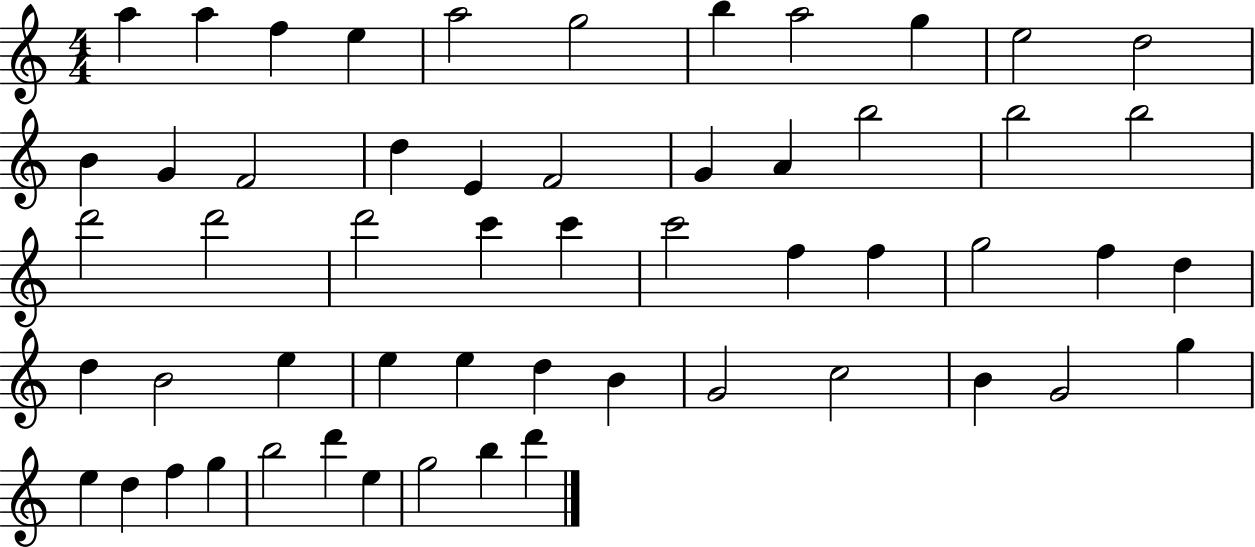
{
  \clef treble
  \numericTimeSignature
  \time 4/4
  \key c \major
  a''4 a''4 f''4 e''4 | a''2 g''2 | b''4 a''2 g''4 | e''2 d''2 | \break b'4 g'4 f'2 | d''4 e'4 f'2 | g'4 a'4 b''2 | b''2 b''2 | \break d'''2 d'''2 | d'''2 c'''4 c'''4 | c'''2 f''4 f''4 | g''2 f''4 d''4 | \break d''4 b'2 e''4 | e''4 e''4 d''4 b'4 | g'2 c''2 | b'4 g'2 g''4 | \break e''4 d''4 f''4 g''4 | b''2 d'''4 e''4 | g''2 b''4 d'''4 | \bar "|."
}